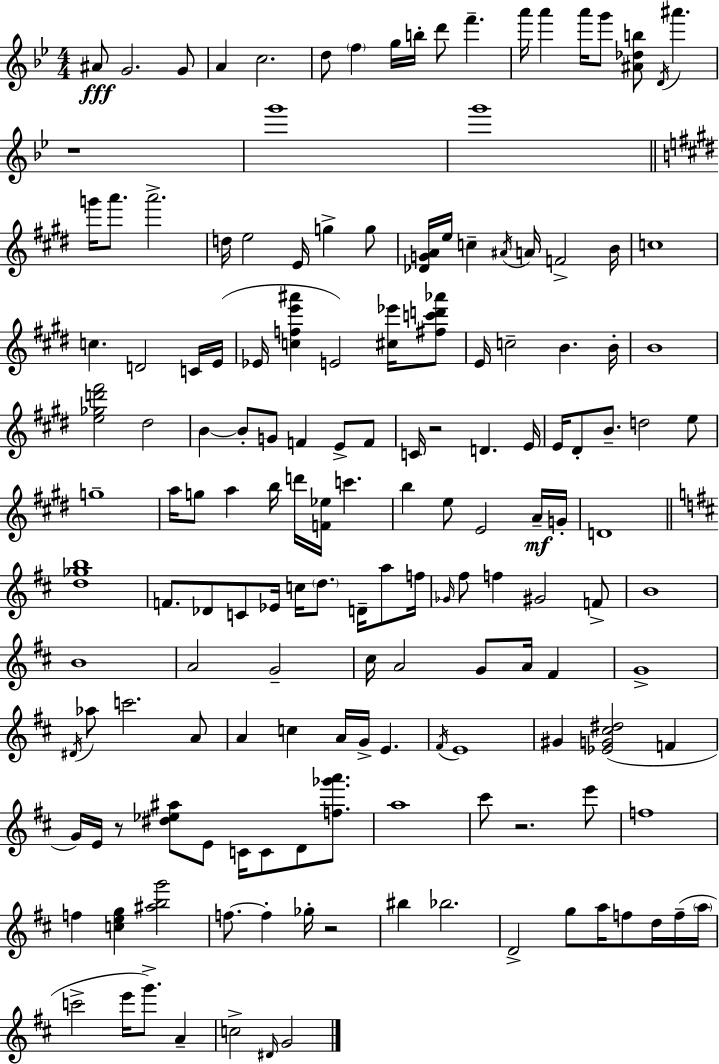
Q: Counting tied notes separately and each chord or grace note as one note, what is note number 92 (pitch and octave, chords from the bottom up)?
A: F#5